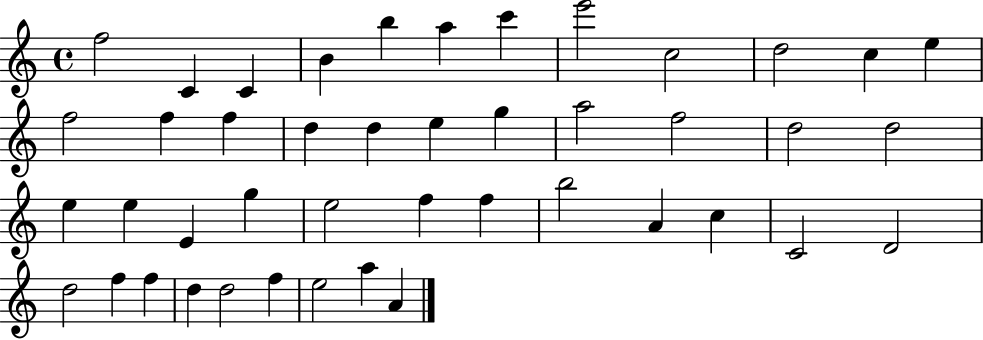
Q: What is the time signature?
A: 4/4